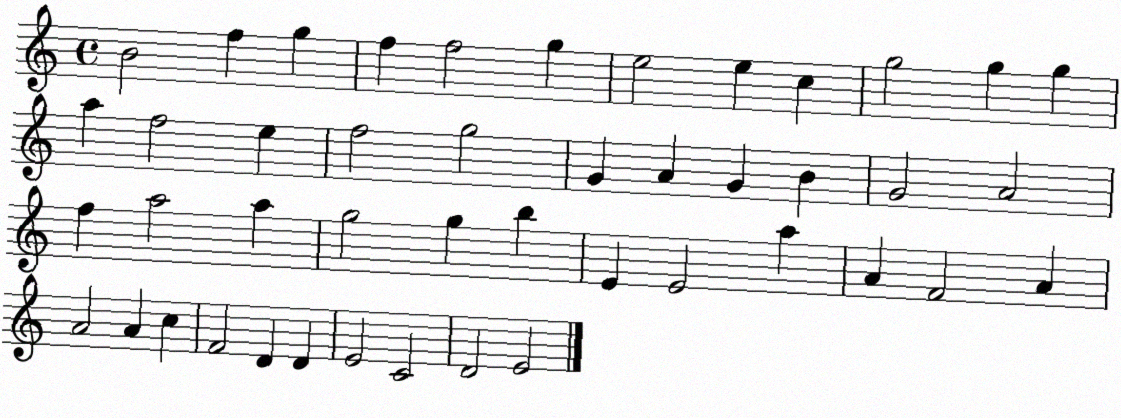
X:1
T:
M:C
L:1/8
K:C
B4 f2 g2 | f2 f4 g2 | e4 e2 c2 | g4 g2 g2 |
a2 f4 e2 | f4 g4 | G2 A2 G2 B2 | G4 A4 |
f2 a4 a2 | g4 g2 b2 | E2 E4 a2 | A2 F4 A2 |
A4 A2 c2 | F4 D2 D2 | E4 C4 | D4 E4 |]